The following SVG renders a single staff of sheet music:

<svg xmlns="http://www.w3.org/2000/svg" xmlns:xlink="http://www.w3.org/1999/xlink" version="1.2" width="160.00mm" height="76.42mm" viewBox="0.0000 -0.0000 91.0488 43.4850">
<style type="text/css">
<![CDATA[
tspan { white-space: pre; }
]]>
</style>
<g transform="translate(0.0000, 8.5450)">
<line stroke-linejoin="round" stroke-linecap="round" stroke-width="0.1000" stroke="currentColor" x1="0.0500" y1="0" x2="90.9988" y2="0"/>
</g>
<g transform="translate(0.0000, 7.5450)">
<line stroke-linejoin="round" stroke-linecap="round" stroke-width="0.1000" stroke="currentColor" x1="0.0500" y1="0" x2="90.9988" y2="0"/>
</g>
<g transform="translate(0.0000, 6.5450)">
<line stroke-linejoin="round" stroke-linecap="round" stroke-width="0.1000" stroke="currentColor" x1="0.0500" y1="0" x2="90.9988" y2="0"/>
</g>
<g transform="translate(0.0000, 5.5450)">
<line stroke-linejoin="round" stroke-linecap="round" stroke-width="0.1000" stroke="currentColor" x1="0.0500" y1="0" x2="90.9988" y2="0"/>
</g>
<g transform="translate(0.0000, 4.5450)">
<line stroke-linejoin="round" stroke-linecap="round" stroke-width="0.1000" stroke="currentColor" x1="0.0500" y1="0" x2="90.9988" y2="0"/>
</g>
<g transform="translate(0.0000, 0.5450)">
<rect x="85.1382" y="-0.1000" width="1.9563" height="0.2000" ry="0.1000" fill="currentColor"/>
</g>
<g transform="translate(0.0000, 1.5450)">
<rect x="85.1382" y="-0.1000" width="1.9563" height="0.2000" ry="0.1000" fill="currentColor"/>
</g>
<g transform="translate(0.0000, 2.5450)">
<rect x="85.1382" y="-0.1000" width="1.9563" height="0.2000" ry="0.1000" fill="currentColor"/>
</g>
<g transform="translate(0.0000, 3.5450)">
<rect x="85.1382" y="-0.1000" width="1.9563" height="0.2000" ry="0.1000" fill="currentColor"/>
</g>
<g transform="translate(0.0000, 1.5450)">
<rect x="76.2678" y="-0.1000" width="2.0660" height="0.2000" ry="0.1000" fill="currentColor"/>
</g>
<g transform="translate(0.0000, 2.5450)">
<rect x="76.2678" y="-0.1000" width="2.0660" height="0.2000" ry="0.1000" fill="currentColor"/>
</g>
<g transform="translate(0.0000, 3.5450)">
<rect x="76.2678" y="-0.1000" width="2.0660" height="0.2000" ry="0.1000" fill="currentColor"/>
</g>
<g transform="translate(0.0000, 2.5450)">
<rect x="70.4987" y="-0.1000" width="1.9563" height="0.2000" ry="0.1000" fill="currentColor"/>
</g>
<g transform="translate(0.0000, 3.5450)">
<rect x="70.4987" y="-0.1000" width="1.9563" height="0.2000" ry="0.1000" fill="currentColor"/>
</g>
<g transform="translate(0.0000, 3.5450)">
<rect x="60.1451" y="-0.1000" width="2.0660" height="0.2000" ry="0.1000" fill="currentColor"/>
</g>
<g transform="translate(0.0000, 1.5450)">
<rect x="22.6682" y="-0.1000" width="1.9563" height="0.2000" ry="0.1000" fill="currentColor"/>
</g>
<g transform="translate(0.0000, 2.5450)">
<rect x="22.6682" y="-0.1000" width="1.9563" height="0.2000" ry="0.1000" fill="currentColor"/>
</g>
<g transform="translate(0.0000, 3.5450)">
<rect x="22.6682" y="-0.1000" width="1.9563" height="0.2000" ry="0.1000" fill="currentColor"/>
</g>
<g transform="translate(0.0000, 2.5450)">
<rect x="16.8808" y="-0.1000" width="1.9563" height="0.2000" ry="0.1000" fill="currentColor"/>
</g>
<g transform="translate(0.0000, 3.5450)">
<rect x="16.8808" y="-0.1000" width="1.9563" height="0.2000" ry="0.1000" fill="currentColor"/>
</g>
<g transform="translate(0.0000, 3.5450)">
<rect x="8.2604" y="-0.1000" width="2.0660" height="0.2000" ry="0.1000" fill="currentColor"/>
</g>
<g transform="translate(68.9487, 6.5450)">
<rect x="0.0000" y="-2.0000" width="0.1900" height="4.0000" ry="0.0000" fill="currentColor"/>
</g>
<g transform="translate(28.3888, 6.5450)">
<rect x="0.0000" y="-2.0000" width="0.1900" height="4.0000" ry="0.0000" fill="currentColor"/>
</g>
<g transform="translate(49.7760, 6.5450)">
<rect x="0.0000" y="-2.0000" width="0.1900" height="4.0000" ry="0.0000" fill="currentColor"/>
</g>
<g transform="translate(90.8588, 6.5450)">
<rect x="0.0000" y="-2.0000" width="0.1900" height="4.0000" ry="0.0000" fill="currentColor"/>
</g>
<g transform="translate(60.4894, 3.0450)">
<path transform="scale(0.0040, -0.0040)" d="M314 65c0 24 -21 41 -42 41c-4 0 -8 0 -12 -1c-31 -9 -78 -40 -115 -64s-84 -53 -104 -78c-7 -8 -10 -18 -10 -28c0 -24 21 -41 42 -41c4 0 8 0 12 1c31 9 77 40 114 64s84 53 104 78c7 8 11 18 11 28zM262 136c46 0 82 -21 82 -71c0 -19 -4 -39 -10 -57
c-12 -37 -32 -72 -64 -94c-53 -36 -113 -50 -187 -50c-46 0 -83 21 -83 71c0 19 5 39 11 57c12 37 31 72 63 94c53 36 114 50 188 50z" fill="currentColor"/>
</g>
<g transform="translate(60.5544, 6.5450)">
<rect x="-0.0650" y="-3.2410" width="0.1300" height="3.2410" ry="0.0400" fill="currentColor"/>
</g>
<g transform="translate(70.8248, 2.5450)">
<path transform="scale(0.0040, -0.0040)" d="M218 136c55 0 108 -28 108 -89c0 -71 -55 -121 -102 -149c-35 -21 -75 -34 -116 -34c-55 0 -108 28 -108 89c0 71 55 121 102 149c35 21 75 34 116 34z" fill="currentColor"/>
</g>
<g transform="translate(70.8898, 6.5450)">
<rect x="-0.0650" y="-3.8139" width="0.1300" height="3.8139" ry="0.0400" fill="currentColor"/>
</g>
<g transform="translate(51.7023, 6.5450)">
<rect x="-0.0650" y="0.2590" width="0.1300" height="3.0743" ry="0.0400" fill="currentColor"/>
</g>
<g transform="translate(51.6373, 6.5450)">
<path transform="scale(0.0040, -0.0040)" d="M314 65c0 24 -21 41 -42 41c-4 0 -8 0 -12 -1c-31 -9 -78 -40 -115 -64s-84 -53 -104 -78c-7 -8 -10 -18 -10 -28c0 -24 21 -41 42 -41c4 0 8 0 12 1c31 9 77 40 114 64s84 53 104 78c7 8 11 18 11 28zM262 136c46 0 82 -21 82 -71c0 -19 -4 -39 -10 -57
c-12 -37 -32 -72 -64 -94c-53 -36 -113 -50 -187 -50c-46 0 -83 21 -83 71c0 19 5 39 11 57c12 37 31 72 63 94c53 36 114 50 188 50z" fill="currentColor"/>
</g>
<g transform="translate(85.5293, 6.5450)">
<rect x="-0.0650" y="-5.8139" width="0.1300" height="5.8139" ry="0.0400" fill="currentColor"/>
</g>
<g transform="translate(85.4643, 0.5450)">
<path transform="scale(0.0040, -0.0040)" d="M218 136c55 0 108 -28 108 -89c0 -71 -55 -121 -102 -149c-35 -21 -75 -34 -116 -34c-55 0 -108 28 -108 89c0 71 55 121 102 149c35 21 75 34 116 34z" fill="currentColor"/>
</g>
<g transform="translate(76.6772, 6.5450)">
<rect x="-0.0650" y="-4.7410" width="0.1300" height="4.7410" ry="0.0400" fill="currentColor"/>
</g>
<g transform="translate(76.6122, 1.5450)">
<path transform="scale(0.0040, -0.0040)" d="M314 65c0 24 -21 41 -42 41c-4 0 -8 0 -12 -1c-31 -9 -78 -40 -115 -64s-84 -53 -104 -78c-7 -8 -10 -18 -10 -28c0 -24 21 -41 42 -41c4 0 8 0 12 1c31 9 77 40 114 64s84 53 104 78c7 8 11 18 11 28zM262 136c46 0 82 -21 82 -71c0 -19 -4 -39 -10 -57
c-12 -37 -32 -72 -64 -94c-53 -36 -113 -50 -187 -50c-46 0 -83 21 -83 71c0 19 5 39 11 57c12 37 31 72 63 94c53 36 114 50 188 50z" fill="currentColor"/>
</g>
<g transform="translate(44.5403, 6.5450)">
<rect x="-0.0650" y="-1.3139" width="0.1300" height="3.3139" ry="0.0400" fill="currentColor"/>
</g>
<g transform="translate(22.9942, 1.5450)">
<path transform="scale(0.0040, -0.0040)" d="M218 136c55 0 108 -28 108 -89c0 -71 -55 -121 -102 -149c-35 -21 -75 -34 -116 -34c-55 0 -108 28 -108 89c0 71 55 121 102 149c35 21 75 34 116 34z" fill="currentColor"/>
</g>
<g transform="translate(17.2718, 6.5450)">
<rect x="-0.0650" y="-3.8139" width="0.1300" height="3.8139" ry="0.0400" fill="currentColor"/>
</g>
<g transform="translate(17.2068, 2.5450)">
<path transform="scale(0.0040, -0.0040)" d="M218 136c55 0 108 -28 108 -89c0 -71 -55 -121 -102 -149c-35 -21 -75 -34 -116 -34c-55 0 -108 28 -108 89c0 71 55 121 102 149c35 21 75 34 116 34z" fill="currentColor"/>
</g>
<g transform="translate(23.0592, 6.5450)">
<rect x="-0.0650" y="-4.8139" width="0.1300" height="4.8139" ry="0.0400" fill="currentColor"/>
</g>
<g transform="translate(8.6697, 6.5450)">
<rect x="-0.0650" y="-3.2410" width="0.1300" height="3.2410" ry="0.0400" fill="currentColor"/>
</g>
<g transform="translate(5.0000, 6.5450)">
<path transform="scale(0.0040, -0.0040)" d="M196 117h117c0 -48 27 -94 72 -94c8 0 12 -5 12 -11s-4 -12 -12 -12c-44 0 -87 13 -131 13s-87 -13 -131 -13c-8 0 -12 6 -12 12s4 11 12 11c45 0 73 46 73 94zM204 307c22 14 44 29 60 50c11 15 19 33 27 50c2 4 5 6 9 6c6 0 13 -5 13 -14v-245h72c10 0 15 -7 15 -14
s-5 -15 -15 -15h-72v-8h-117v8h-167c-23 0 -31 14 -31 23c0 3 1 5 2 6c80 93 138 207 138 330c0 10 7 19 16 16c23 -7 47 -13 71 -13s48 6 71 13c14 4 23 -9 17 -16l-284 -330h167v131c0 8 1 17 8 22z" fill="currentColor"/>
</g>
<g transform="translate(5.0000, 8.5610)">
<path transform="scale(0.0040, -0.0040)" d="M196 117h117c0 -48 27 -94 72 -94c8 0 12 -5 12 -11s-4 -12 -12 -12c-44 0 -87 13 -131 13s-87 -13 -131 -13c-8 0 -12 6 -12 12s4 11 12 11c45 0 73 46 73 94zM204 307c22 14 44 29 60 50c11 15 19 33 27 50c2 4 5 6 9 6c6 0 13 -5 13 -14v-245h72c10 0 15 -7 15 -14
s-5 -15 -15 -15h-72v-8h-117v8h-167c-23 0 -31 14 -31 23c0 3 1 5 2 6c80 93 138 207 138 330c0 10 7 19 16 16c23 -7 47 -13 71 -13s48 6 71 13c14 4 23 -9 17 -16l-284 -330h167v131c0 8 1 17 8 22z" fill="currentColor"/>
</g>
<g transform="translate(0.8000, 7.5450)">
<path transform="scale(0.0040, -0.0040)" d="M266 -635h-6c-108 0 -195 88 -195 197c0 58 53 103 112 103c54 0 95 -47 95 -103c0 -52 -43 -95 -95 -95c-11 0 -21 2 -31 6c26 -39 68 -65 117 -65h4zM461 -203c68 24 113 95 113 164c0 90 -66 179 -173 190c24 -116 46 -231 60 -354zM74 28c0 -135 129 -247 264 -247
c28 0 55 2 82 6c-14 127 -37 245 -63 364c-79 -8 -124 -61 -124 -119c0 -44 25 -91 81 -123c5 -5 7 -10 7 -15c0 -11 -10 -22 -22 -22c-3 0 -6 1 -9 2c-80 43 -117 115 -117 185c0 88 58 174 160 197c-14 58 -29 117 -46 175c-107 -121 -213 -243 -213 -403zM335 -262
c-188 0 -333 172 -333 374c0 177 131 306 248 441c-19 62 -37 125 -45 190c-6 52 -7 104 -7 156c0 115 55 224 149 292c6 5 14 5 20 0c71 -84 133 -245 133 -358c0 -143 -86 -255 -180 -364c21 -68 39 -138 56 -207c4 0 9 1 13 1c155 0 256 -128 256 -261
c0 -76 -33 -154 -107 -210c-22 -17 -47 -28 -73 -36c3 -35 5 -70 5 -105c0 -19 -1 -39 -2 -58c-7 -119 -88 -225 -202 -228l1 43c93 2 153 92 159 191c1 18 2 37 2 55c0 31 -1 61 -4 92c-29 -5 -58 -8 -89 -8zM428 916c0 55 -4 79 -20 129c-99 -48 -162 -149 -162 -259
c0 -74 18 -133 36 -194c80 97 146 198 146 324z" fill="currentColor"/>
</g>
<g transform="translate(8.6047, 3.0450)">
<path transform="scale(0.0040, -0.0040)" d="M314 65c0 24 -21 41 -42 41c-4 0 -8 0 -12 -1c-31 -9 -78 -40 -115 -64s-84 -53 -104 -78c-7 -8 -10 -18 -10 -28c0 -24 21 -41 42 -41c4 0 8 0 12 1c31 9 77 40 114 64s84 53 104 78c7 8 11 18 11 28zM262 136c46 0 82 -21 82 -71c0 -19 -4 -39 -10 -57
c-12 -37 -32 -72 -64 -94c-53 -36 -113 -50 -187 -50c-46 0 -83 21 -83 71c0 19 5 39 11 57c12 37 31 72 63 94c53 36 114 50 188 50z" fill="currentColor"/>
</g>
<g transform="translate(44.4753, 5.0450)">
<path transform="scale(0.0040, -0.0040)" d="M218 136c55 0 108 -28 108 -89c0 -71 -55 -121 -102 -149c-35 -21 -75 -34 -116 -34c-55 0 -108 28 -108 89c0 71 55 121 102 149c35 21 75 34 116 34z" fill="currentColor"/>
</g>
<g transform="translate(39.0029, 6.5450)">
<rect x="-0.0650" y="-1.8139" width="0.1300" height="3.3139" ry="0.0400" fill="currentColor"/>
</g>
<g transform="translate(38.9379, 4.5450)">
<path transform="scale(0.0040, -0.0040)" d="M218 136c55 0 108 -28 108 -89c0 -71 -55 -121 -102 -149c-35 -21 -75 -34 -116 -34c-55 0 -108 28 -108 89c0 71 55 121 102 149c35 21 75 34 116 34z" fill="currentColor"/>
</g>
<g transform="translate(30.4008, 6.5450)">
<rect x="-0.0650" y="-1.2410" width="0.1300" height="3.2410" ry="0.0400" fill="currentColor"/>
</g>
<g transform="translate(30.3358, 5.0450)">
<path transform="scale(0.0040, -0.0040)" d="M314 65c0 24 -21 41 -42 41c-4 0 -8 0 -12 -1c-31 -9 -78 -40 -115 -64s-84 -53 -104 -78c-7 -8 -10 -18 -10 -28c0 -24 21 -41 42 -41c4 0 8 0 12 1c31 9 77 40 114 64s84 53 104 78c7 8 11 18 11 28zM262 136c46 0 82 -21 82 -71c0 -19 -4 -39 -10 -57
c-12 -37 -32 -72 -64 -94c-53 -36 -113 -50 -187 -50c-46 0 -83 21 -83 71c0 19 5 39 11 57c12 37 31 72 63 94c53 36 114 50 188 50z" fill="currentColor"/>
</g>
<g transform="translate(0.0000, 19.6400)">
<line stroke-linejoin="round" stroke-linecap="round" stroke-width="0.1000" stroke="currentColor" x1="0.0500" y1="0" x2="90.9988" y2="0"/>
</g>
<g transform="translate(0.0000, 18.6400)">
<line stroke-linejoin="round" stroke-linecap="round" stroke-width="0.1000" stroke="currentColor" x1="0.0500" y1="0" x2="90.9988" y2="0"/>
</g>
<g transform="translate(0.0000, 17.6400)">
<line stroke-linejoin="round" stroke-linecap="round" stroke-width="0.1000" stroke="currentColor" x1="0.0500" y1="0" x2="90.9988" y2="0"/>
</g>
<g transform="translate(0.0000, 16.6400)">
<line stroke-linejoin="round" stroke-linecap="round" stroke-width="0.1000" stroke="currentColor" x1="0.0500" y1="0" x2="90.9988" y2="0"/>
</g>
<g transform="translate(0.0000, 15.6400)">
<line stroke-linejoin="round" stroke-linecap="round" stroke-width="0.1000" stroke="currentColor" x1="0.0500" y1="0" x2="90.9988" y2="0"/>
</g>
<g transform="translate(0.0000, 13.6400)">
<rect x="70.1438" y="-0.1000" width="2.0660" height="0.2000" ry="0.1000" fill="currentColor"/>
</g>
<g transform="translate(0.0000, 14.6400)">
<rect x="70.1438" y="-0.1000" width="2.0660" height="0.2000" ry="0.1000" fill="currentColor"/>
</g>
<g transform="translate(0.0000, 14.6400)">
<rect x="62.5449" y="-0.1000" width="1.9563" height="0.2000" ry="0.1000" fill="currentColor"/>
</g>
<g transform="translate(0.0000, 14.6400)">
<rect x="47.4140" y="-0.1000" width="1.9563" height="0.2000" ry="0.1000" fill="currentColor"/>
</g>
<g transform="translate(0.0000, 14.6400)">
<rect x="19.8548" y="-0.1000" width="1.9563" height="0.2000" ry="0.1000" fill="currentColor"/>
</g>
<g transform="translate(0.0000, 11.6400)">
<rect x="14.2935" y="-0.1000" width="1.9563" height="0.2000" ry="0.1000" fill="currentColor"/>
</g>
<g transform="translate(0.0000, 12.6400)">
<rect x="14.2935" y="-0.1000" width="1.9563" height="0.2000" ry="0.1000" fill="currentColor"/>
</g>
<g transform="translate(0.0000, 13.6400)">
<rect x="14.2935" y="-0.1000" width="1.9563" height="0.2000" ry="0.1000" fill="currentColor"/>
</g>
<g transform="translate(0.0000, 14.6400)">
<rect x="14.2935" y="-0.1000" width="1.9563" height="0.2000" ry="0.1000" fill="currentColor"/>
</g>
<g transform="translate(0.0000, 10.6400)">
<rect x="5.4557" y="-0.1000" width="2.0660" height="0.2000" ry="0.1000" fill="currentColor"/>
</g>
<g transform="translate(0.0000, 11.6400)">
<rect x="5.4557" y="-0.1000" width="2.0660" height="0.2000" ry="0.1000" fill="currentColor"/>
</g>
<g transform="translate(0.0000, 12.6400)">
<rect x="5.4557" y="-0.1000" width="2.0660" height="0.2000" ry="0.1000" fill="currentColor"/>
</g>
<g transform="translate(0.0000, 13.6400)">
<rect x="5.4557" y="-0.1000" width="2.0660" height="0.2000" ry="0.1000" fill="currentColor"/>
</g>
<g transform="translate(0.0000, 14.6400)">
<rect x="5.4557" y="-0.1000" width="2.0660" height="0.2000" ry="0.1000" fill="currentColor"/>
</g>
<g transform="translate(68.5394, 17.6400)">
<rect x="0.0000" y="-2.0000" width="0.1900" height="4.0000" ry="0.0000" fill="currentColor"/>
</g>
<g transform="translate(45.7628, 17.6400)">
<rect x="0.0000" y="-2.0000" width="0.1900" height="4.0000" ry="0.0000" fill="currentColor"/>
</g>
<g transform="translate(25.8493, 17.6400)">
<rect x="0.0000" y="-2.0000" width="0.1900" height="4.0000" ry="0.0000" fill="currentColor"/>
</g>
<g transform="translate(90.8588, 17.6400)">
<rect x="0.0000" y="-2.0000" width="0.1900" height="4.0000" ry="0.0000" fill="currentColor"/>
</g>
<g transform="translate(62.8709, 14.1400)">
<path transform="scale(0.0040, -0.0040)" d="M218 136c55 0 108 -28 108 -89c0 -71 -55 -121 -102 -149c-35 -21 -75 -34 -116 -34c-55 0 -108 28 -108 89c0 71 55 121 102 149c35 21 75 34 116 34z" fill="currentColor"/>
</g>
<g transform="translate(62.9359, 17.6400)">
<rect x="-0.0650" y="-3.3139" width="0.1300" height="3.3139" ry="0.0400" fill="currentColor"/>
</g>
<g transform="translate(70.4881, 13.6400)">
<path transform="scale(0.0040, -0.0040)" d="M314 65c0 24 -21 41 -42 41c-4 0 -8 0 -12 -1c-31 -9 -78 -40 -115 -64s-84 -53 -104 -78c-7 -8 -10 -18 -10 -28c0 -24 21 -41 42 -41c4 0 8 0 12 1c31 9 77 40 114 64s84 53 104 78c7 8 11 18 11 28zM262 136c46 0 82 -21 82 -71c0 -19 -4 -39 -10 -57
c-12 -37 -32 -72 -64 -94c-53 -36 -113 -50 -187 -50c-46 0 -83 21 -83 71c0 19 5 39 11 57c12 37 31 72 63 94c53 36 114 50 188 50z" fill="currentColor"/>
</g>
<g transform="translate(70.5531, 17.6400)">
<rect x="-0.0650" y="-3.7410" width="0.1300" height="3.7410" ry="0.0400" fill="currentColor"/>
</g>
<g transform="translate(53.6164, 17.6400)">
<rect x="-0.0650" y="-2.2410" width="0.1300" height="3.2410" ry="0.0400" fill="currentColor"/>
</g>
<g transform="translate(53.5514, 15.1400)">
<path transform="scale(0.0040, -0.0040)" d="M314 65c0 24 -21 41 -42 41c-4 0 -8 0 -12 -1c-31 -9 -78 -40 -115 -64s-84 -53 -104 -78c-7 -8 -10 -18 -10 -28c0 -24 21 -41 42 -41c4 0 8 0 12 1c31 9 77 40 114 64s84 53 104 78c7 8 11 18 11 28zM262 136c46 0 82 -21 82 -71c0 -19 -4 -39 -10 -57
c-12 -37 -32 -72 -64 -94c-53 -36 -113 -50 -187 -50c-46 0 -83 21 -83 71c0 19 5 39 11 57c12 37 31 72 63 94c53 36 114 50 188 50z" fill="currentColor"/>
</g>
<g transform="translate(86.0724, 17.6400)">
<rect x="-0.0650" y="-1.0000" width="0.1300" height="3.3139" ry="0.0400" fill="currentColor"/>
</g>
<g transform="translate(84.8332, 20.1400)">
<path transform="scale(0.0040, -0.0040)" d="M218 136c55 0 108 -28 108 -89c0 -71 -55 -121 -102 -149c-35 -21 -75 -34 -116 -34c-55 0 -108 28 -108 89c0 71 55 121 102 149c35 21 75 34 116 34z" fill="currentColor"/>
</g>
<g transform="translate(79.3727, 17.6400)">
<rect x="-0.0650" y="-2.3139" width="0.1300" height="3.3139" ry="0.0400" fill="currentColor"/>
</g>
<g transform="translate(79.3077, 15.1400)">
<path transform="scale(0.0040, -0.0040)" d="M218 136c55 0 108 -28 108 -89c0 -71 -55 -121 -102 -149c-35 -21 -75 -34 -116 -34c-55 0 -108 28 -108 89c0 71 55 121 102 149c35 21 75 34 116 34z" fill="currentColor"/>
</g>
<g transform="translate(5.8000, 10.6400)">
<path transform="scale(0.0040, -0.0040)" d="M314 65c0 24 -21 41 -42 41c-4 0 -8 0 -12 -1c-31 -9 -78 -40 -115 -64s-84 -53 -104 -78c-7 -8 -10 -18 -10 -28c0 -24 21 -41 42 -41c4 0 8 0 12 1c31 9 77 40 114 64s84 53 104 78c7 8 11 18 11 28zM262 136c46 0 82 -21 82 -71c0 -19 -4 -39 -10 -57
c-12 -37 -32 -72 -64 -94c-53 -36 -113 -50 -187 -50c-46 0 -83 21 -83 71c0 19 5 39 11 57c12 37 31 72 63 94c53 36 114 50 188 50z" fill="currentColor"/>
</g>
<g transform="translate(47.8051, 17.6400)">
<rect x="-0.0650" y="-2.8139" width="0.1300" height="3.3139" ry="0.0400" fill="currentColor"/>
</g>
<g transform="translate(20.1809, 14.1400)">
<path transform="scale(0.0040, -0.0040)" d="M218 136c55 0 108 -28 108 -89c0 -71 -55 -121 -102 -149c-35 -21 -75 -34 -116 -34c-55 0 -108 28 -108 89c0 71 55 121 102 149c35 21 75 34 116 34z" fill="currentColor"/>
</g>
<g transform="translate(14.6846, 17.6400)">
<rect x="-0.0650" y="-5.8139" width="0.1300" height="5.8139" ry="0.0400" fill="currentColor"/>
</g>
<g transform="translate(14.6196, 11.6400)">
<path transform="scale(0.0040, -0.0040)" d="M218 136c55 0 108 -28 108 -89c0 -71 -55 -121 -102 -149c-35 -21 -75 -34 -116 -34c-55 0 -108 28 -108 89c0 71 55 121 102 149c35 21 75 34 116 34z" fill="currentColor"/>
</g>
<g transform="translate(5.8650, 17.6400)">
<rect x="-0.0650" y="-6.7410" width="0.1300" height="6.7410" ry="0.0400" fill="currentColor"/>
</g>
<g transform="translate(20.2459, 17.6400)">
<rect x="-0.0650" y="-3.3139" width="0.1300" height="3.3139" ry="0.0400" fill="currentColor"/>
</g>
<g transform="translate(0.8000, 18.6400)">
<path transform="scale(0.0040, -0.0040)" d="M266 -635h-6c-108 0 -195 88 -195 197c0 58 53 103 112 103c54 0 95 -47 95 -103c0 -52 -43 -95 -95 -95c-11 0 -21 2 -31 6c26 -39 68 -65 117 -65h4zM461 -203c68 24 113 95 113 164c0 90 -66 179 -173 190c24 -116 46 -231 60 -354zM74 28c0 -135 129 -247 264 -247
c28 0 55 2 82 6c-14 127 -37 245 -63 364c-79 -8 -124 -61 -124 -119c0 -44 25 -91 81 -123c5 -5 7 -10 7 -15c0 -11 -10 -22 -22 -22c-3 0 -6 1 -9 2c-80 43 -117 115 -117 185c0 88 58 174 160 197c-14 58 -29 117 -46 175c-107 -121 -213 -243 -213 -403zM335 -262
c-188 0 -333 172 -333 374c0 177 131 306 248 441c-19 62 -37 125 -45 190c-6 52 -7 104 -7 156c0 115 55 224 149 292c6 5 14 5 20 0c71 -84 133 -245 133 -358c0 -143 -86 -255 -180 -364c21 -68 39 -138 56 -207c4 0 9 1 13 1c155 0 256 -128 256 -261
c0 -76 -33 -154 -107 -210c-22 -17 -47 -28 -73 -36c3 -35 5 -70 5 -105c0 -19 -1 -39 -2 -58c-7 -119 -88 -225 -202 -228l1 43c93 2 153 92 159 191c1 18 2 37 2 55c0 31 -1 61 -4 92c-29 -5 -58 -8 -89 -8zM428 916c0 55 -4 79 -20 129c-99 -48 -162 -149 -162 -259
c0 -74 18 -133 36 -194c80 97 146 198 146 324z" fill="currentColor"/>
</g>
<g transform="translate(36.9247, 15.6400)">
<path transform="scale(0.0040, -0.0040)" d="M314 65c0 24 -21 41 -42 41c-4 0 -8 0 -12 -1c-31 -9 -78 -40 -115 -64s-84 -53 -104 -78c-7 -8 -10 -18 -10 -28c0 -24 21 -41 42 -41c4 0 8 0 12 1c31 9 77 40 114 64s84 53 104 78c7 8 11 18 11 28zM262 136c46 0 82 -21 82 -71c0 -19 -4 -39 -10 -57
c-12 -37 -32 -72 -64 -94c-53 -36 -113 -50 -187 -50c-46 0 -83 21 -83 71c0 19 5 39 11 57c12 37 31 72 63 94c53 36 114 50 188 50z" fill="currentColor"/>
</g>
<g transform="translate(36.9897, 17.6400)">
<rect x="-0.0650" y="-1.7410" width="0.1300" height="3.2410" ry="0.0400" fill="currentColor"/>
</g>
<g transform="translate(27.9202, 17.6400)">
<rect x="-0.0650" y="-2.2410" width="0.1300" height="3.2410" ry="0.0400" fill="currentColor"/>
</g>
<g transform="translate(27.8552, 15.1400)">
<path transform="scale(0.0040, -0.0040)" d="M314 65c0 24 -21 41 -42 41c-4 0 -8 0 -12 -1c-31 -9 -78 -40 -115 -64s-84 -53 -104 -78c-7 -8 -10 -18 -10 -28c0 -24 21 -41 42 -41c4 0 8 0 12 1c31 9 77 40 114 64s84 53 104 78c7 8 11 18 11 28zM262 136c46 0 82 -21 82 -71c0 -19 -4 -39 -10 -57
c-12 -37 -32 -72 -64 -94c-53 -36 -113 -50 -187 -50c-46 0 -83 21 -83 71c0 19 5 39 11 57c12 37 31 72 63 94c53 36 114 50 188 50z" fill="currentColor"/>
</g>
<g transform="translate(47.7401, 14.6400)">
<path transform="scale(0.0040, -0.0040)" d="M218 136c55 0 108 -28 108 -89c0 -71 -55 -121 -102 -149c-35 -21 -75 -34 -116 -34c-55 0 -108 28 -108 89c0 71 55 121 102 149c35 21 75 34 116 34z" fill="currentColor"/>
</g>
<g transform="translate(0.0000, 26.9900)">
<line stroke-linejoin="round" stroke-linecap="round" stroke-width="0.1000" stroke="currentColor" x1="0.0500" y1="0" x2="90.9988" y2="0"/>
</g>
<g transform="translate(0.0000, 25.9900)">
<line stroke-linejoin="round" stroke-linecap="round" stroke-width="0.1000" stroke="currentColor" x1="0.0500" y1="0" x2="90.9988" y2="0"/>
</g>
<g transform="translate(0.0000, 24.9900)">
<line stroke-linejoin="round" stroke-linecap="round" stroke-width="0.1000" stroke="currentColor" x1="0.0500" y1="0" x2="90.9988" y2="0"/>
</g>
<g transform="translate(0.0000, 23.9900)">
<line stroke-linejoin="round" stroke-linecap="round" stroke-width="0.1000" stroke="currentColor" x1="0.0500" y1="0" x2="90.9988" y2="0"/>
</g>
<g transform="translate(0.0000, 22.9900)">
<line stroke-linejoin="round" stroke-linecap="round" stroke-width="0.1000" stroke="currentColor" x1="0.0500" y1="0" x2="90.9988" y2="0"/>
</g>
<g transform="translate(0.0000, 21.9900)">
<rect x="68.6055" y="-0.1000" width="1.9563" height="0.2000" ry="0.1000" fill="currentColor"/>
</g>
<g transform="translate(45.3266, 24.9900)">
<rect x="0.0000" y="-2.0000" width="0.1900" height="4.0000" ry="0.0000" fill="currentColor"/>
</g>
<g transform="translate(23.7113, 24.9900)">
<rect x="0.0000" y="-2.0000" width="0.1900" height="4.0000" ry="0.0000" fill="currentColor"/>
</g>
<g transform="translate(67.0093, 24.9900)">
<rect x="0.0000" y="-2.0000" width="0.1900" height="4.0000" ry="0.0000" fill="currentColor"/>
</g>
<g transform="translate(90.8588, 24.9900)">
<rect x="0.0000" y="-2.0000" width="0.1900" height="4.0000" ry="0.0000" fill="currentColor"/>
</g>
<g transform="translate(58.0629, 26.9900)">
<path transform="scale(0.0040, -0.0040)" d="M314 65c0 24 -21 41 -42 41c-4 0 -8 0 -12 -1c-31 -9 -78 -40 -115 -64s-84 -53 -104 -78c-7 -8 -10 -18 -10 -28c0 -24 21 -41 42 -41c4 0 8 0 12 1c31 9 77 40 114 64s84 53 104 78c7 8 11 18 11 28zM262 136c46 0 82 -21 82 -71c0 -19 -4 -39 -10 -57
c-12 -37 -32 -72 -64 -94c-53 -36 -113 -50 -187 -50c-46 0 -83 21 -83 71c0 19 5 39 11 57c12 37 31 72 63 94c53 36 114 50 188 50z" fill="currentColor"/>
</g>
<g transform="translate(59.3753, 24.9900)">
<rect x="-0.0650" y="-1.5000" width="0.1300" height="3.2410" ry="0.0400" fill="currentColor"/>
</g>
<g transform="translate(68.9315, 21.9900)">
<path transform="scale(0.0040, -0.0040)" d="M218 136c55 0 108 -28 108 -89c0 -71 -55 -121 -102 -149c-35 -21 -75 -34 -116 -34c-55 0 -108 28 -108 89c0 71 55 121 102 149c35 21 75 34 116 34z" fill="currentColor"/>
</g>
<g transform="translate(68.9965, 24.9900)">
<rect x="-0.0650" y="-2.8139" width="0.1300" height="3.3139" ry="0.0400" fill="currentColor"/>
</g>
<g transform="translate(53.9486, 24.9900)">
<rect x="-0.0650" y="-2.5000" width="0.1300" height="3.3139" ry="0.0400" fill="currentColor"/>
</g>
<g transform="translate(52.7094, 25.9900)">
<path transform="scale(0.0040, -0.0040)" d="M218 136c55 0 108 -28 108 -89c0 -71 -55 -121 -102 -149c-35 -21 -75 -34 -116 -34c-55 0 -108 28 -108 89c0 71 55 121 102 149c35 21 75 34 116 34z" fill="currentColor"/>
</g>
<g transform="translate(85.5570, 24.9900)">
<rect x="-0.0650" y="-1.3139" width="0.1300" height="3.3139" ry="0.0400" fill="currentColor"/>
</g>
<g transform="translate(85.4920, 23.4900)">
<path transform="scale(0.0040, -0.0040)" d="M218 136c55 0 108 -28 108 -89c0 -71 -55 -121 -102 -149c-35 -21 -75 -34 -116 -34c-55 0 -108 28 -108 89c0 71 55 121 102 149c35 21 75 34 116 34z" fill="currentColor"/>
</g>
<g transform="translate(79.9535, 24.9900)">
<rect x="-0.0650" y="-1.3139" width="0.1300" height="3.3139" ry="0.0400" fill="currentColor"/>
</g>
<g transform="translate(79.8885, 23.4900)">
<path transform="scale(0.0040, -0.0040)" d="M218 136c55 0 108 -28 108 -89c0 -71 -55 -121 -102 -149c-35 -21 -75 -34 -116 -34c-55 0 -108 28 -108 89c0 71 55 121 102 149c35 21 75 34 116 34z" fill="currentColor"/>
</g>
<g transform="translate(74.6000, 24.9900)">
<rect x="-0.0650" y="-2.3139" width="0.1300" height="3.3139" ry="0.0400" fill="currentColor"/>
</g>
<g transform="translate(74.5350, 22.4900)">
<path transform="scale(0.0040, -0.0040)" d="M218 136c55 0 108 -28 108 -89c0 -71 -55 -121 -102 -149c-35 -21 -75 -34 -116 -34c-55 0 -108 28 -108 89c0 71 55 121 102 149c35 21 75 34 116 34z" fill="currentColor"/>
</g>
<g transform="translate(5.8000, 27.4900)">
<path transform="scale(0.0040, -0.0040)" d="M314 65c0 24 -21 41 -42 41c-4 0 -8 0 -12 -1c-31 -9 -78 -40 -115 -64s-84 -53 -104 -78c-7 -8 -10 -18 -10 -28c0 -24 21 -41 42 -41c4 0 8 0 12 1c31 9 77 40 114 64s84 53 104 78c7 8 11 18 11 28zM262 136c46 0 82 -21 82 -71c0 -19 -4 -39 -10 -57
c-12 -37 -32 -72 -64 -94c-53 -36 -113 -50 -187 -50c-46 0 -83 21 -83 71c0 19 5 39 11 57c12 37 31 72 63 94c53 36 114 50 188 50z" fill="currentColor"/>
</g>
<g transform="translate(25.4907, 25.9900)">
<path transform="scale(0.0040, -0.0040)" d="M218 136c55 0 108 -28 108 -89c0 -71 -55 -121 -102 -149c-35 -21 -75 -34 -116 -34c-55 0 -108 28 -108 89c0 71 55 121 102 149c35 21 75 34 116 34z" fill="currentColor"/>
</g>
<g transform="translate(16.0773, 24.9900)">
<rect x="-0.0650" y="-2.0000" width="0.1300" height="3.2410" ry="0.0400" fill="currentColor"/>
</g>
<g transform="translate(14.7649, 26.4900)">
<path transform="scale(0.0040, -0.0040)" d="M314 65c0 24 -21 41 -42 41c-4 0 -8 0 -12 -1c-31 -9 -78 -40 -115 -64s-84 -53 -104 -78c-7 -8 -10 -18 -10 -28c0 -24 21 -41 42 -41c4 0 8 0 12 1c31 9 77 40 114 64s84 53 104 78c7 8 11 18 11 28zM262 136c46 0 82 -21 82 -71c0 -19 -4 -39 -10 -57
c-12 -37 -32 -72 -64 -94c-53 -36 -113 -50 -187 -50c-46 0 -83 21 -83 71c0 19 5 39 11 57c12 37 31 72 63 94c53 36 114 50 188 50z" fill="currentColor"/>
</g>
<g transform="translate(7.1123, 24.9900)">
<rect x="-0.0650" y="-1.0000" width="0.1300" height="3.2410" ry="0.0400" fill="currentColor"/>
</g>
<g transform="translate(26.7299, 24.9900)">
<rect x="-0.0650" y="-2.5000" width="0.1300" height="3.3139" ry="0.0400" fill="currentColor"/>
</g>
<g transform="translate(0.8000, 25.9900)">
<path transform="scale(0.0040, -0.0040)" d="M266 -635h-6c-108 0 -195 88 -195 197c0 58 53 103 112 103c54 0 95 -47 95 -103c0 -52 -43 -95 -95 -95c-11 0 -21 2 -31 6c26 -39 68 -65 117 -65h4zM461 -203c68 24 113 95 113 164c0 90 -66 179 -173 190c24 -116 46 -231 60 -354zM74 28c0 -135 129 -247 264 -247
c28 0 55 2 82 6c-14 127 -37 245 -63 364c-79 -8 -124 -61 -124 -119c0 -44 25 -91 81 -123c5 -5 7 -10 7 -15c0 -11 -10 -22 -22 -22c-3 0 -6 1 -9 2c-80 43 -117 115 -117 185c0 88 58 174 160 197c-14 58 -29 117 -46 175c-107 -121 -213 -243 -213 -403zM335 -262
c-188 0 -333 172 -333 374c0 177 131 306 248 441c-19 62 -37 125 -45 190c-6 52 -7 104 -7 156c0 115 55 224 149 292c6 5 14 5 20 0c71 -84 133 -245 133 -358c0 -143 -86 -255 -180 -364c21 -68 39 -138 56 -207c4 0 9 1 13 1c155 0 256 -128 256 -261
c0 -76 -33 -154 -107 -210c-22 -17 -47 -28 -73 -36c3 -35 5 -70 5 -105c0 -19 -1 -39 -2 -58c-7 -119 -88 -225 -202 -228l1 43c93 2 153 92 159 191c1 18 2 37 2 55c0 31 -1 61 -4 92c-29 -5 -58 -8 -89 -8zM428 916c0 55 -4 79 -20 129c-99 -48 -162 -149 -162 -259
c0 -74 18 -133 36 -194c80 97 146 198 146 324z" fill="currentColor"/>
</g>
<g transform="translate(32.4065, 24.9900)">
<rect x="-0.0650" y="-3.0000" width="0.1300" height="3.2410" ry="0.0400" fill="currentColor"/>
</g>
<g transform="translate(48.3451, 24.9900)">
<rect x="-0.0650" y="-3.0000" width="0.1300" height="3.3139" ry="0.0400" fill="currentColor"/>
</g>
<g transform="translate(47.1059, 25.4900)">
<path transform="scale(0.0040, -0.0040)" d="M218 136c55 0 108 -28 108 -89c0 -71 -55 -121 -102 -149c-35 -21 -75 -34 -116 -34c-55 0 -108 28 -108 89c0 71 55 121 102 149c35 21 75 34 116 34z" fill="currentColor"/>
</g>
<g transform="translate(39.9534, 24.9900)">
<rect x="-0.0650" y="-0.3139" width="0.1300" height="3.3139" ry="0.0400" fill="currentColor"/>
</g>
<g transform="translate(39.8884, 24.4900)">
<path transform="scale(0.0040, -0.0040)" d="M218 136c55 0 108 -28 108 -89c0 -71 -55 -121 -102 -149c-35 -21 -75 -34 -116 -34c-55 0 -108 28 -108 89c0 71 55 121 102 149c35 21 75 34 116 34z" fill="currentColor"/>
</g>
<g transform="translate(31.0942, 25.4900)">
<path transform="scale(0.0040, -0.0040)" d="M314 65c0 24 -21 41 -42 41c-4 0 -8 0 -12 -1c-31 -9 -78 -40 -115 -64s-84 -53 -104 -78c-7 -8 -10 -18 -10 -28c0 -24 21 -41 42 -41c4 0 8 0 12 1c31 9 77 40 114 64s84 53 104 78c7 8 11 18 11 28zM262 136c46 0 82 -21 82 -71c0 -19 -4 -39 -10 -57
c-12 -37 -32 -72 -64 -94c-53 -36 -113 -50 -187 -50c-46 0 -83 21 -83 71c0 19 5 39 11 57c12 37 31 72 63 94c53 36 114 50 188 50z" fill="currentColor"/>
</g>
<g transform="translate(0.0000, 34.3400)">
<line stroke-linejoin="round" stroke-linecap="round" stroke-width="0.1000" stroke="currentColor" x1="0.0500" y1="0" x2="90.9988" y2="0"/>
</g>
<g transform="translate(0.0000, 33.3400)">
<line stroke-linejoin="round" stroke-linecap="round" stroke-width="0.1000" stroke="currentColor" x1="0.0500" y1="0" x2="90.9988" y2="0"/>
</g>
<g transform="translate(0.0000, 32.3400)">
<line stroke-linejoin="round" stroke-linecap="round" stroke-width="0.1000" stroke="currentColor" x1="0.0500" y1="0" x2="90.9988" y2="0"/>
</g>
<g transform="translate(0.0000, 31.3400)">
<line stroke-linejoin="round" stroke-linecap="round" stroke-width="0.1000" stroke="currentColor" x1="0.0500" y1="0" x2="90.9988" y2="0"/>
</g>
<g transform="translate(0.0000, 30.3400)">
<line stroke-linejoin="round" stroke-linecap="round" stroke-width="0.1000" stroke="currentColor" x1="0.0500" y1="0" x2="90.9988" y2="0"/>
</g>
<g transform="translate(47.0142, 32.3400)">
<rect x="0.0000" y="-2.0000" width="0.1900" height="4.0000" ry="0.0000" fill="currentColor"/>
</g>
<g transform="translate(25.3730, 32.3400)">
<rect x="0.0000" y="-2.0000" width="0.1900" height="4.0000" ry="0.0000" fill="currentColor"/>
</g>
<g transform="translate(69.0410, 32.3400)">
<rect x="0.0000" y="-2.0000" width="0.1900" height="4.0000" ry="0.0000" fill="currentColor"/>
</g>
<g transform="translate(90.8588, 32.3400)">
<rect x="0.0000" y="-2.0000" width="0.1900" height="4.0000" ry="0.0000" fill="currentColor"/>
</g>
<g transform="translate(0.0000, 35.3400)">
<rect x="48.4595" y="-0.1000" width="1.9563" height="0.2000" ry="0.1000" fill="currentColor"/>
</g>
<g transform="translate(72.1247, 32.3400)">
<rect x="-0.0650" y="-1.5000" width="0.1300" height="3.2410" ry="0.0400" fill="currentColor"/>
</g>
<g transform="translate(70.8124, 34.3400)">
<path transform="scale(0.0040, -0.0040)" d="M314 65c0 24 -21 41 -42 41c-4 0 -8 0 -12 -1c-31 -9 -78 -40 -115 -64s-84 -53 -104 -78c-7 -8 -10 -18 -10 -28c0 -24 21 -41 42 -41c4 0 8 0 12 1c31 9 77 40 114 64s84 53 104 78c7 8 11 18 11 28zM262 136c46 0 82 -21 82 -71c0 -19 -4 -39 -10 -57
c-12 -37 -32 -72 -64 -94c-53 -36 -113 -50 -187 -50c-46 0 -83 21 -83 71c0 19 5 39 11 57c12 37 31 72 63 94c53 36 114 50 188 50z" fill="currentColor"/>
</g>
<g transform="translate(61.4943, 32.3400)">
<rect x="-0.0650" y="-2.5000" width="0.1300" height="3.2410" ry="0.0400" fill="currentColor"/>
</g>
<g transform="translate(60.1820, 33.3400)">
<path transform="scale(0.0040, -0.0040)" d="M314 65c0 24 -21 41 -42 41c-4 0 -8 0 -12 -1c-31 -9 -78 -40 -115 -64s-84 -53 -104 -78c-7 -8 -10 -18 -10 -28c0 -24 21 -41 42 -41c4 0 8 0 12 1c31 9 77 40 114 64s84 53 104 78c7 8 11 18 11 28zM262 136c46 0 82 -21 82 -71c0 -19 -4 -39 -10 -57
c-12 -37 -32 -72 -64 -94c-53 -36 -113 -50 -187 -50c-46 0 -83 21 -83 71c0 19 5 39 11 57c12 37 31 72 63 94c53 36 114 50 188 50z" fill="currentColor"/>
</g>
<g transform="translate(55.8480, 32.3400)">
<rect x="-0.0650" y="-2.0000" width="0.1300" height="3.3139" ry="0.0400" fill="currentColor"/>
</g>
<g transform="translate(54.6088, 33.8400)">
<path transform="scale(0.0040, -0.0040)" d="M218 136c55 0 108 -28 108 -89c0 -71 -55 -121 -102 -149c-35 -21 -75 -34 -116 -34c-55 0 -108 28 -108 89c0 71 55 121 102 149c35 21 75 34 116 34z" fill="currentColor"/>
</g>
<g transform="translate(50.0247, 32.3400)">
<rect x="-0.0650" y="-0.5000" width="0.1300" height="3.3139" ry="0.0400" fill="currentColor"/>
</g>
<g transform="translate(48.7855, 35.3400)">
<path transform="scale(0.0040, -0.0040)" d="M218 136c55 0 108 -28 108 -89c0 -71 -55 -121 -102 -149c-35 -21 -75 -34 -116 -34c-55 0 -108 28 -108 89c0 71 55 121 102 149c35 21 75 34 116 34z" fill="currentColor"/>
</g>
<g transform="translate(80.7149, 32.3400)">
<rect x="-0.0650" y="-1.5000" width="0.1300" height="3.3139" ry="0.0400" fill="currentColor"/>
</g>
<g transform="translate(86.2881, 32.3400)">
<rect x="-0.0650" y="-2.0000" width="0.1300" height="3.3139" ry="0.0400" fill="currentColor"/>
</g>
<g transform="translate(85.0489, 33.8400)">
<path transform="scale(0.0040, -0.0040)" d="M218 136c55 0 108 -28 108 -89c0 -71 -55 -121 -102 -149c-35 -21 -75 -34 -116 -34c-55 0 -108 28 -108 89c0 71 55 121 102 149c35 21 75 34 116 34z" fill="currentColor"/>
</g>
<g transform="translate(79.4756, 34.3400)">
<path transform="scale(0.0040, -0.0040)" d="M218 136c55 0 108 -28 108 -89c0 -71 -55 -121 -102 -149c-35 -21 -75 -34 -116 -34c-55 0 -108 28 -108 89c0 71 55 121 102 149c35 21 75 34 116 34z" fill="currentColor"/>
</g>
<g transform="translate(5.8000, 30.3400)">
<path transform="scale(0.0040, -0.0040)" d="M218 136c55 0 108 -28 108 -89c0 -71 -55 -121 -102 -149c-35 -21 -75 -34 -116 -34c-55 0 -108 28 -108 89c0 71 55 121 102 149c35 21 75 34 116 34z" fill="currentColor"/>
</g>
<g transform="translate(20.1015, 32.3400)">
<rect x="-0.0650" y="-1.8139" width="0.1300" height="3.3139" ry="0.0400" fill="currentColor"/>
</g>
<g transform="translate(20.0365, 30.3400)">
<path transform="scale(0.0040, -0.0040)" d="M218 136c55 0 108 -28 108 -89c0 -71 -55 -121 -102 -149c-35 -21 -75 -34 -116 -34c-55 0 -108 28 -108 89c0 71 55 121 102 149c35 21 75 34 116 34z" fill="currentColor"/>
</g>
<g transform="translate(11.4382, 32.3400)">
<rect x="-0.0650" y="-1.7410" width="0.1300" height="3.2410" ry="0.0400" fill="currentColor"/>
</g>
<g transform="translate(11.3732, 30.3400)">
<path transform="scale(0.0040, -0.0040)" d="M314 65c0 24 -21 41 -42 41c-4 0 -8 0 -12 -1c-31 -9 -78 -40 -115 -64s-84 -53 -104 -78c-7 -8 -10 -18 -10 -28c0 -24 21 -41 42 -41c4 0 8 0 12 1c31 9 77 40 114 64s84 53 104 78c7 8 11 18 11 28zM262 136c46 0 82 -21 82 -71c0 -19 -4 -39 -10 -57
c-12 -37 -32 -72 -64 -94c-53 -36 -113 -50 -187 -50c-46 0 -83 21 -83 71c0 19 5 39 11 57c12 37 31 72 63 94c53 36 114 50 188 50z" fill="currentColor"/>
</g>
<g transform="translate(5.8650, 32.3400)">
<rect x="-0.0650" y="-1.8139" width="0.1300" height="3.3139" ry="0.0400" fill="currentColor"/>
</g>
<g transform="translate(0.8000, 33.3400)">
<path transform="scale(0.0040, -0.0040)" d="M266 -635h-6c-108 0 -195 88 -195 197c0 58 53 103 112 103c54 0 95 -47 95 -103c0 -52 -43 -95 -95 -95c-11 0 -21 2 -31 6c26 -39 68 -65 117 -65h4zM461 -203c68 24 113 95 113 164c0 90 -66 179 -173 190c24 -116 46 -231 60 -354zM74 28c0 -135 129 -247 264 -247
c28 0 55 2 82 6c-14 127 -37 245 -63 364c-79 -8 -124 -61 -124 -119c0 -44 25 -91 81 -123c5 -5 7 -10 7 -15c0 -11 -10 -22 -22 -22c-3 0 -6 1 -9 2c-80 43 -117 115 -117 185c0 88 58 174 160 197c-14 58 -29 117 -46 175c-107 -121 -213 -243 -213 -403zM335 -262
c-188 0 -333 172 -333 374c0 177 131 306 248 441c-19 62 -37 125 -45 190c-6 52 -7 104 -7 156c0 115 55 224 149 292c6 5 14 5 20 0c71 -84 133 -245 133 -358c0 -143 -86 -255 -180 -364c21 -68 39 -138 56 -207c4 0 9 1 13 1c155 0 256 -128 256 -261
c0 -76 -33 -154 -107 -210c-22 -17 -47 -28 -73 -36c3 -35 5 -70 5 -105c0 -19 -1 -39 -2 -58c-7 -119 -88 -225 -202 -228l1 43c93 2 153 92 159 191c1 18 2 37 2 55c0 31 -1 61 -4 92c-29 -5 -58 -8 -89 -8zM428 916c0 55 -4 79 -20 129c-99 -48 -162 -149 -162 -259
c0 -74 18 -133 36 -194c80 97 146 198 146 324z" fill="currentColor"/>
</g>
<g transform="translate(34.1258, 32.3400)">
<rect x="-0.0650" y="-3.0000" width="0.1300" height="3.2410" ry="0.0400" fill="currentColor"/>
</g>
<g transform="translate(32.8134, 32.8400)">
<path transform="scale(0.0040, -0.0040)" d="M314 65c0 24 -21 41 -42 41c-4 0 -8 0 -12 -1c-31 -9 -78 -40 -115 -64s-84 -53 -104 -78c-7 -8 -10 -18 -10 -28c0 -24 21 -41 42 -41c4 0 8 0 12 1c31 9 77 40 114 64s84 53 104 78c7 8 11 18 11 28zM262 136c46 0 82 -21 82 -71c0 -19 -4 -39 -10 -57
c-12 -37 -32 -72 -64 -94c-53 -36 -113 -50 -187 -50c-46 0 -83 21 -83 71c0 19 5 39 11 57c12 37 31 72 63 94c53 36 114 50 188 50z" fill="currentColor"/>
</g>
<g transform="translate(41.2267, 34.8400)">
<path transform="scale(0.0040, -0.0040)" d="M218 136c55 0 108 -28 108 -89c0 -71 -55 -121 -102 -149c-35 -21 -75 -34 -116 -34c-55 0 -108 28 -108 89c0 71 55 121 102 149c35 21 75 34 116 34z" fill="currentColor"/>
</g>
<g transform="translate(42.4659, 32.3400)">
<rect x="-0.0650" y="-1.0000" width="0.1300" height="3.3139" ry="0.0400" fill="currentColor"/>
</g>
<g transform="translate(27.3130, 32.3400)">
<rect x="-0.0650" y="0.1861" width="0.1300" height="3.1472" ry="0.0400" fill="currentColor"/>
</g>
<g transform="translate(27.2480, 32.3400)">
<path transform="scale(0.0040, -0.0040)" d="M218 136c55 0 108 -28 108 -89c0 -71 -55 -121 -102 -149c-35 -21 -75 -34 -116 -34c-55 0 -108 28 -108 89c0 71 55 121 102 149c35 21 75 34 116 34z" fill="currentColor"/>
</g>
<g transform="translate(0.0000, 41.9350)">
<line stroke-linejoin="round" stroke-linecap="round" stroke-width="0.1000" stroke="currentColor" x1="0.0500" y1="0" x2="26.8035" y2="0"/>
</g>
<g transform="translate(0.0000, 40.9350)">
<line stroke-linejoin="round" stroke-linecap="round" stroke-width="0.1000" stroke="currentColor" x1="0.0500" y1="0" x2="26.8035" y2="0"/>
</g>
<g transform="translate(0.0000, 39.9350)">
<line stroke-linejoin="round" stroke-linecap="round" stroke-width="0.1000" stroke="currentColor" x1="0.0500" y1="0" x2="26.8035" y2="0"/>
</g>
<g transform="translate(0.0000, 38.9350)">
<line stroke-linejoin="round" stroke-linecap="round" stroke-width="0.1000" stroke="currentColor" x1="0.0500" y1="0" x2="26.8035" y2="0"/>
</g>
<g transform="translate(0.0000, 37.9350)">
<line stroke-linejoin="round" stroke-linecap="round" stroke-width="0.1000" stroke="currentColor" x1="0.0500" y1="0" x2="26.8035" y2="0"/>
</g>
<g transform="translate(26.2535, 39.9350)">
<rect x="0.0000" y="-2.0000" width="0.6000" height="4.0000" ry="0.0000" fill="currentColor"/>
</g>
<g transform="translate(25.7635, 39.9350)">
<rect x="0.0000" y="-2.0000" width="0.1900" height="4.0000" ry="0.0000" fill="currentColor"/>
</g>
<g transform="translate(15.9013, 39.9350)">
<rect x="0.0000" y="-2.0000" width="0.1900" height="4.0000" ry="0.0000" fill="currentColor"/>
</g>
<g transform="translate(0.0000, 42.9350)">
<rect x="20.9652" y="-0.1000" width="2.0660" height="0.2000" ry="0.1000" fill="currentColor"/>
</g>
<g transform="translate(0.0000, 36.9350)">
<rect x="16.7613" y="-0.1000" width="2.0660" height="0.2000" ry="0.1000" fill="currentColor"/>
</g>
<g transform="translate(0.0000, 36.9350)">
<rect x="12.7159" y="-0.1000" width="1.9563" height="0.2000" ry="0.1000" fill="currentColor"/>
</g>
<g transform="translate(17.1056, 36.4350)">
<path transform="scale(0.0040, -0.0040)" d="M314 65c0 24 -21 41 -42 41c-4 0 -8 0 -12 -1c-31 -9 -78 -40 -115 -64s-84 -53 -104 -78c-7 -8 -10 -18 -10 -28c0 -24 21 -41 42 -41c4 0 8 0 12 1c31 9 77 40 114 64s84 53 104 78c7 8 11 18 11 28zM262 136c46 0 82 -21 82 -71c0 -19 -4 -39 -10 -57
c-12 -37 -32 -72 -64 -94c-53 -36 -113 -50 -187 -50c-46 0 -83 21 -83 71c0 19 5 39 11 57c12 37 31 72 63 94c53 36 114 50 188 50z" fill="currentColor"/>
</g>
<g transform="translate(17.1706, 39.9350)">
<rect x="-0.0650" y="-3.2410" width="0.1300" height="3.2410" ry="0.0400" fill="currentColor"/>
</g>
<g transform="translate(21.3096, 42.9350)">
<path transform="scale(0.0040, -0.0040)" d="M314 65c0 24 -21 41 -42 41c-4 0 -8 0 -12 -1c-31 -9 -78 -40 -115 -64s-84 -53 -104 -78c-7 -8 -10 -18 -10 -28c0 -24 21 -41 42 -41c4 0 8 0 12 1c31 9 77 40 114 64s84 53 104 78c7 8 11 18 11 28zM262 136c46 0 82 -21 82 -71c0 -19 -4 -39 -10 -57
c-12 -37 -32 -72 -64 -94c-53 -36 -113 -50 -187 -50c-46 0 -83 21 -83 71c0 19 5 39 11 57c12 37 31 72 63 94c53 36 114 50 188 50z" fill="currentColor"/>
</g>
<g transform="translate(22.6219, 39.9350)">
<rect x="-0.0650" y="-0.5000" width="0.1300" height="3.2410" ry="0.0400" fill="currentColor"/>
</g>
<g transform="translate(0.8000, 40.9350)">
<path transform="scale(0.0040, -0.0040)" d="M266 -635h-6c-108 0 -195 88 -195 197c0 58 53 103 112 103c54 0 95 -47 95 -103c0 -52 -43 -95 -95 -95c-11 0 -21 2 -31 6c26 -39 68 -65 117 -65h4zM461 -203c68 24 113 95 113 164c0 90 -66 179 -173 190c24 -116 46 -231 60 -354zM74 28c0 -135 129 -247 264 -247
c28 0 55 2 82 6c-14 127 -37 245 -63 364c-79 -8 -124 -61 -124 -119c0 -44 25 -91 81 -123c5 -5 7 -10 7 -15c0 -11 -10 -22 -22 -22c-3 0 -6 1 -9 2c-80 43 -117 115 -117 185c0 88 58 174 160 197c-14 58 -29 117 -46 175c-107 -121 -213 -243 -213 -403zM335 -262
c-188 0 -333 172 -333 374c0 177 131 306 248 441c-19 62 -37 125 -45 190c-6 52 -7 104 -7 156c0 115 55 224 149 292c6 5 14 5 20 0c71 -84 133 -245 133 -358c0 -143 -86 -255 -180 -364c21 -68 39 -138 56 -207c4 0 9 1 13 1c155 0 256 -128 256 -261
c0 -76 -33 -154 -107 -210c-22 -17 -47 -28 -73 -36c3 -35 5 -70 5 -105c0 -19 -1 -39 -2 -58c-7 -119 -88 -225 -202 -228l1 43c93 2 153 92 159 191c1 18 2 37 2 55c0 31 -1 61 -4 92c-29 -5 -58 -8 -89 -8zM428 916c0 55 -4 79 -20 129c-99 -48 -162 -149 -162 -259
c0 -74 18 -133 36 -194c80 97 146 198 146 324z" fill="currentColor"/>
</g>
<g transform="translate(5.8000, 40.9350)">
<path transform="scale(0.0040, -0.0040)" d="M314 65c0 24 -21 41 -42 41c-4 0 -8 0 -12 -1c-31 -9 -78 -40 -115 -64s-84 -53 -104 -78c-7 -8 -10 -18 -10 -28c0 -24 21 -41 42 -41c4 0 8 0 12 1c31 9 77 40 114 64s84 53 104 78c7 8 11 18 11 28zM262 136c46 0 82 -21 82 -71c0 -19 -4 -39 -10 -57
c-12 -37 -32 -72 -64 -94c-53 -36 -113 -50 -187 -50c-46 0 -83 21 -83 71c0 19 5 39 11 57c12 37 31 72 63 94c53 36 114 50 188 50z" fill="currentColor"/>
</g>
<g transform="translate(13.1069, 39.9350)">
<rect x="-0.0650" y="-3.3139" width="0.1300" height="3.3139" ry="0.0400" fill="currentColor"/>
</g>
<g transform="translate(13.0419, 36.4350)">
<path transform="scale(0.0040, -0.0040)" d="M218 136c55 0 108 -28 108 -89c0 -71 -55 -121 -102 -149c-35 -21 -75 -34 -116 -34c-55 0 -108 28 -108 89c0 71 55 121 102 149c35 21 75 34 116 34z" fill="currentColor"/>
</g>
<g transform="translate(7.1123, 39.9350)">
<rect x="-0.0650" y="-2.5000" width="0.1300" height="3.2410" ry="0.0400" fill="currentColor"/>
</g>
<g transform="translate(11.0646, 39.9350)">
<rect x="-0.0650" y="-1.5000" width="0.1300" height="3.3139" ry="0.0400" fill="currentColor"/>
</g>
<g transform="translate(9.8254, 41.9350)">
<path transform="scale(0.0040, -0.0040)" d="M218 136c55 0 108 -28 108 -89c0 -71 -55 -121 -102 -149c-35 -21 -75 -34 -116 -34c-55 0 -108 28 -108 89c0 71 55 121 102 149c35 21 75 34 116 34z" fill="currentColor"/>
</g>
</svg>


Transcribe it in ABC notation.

X:1
T:
M:4/4
L:1/8
K:C
b4 c'2 e'2 | e4 f2 e2 | B4 b4 | c'2 e'4 g'2 |
b'4 g'2 b2 | g4 f4 | a2 g4 b2 | c'4 g2 D2 |
D4 F4 | G2 A4 c2 | A2 G2 E4 | a2 g2 e2 e2 |
f2 f4 f2 | B2 A4 D2 | C2 F2 G4 | E4 E2 F2 |
G4 E2 b2 | b4 C4 |]